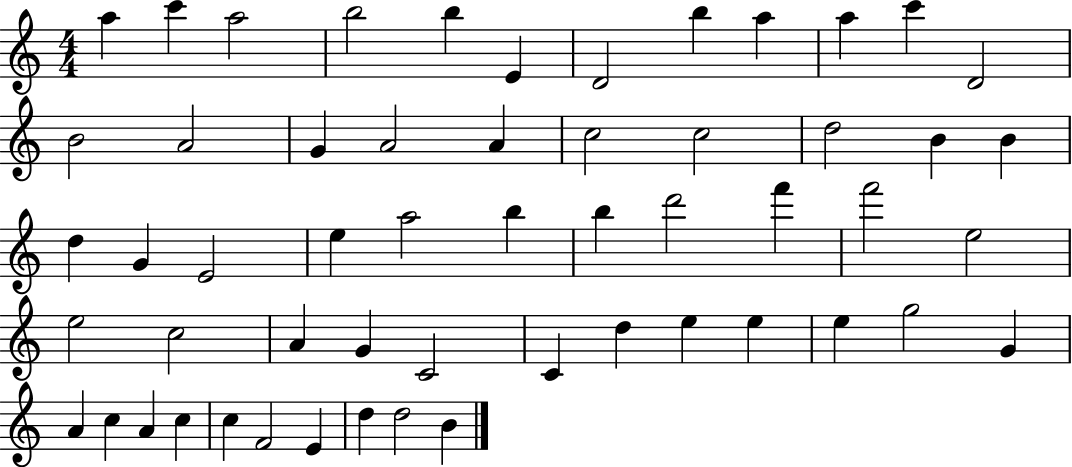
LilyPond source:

{
  \clef treble
  \numericTimeSignature
  \time 4/4
  \key c \major
  a''4 c'''4 a''2 | b''2 b''4 e'4 | d'2 b''4 a''4 | a''4 c'''4 d'2 | \break b'2 a'2 | g'4 a'2 a'4 | c''2 c''2 | d''2 b'4 b'4 | \break d''4 g'4 e'2 | e''4 a''2 b''4 | b''4 d'''2 f'''4 | f'''2 e''2 | \break e''2 c''2 | a'4 g'4 c'2 | c'4 d''4 e''4 e''4 | e''4 g''2 g'4 | \break a'4 c''4 a'4 c''4 | c''4 f'2 e'4 | d''4 d''2 b'4 | \bar "|."
}